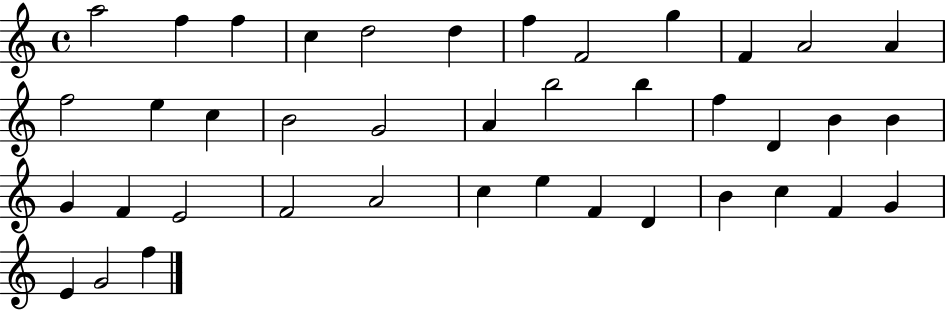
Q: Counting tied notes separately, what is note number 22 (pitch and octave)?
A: D4